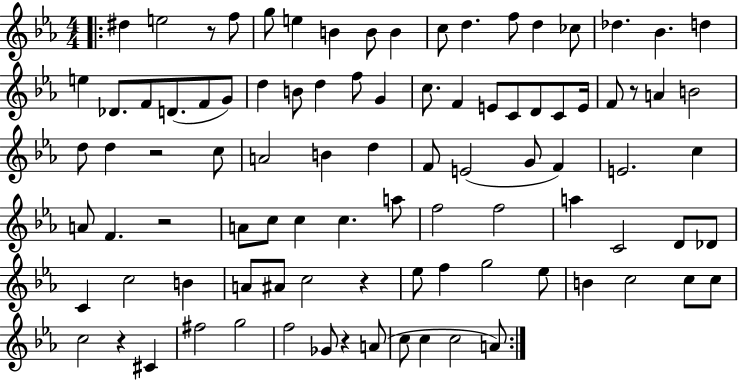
D#5/q E5/h R/e F5/e G5/e E5/q B4/q B4/e B4/q C5/e D5/q. F5/e D5/q Cb5/e Db5/q. Bb4/q. D5/q E5/q Db4/e. F4/e D4/e. F4/e G4/e D5/q B4/e D5/q F5/e G4/q C5/e. F4/q E4/e C4/e D4/e C4/e E4/s F4/e R/e A4/q B4/h D5/e D5/q R/h C5/e A4/h B4/q D5/q F4/e E4/h G4/e F4/q E4/h. C5/q A4/e F4/q. R/h A4/e C5/e C5/q C5/q. A5/e F5/h F5/h A5/q C4/h D4/e Db4/e C4/q C5/h B4/q A4/e A#4/e C5/h R/q Eb5/e F5/q G5/h Eb5/e B4/q C5/h C5/e C5/e C5/h R/q C#4/q F#5/h G5/h F5/h Gb4/e R/q A4/e C5/e C5/q C5/h A4/e